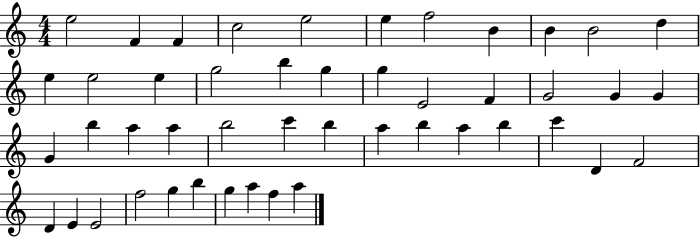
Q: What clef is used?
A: treble